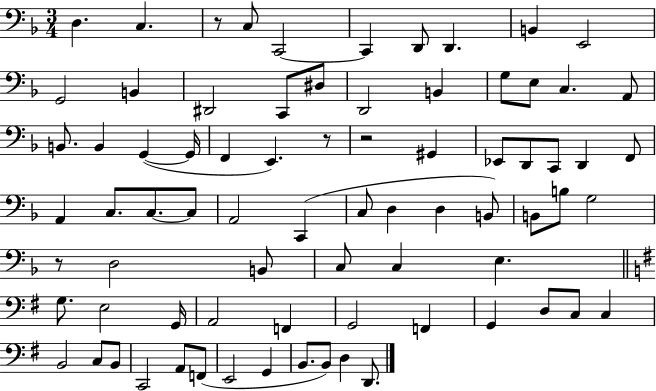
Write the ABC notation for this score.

X:1
T:
M:3/4
L:1/8
K:F clef=bass
D,3 C,3 | z C, C,,4- | C,,2 D,, D,,3 | =B,,2 E,,4 |
G,,4 =B,,2 | ^D,,4 C,, ^D, | D,,4 =B,,2 | G, E, C,3 A,, |
=B,,3/2 =B,,2 (G,,2- G,,/2 | F,,2 E,,3) z | z4 ^G,,2 | _E,, D,, C,, D,,2 F,, |
A,,2 C,3/2 C,3/2- C, | A,,4 (C,,2 | C, D,2 D,2 =B,,) | =B,, =B, G,4 |
z D,4 =B,, | C, C,2 E,3 ||
K:G clef=bass
G,3/2 E,4 G,,/2 | A,,4 =F,,2 | G,,4 =F,,2 | G,,2 D, C, C,2 |
B,,4 C, B,, | C,,4 A,, (=F,, | E,,4 G,,2 | B,,3/2 B,,) D,2 D,,3/2 |]